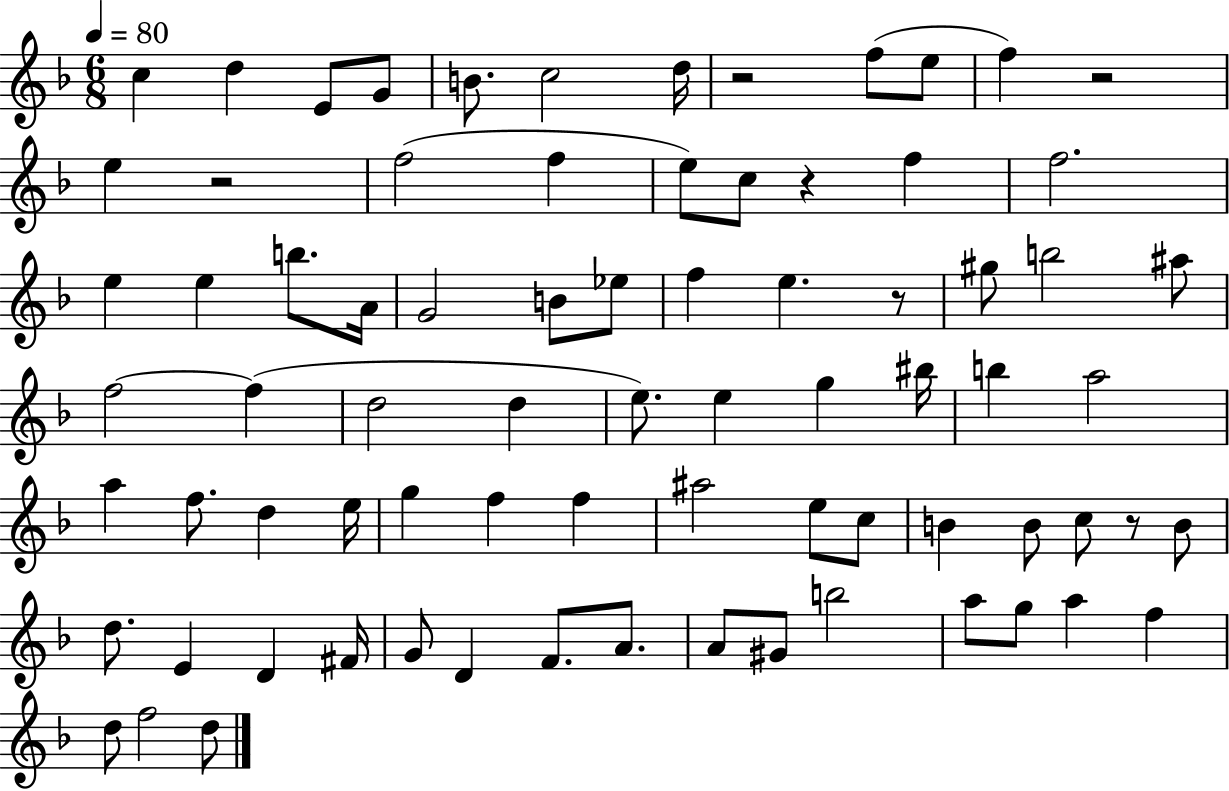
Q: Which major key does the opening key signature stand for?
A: F major